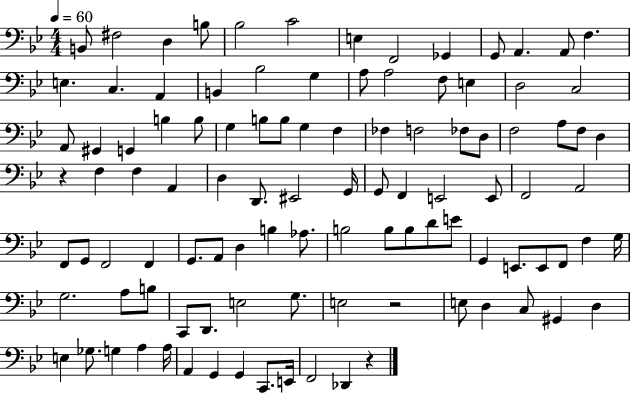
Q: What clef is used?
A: bass